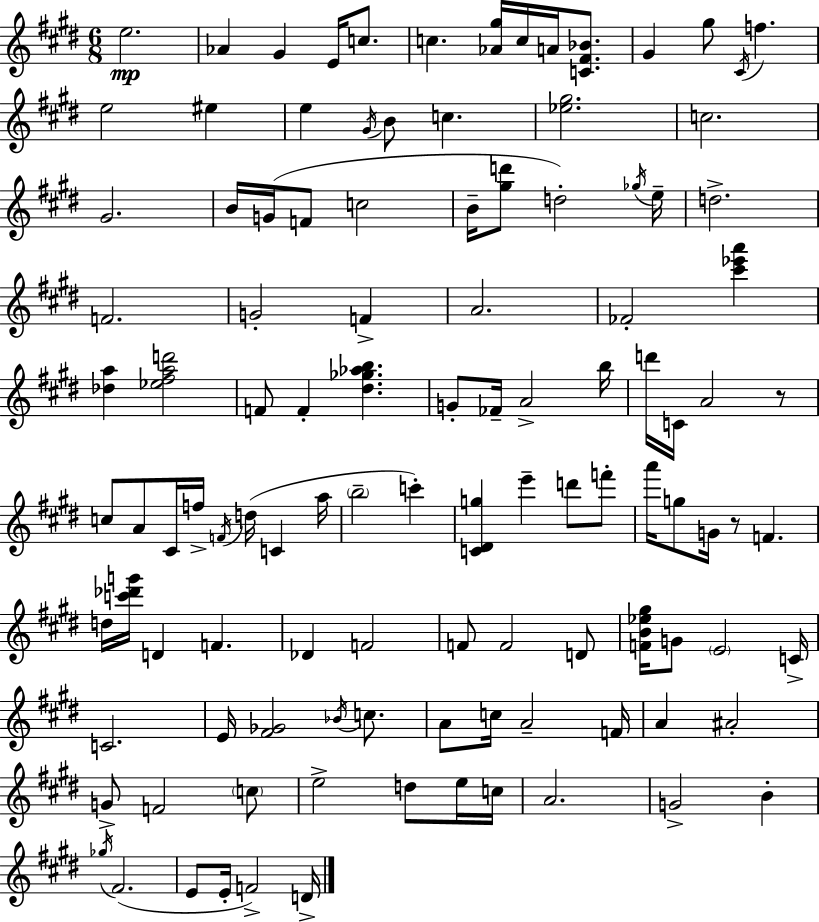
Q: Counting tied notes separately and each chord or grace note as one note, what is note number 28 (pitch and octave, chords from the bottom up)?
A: B4